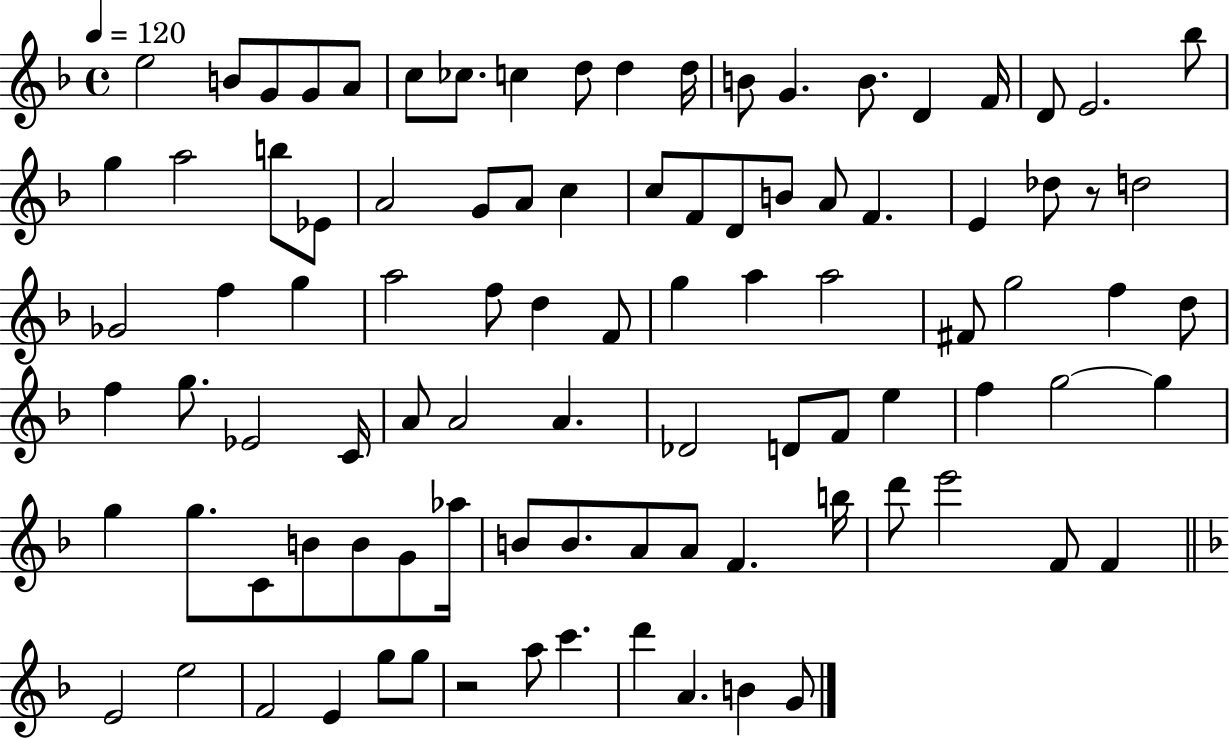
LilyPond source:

{
  \clef treble
  \time 4/4
  \defaultTimeSignature
  \key f \major
  \tempo 4 = 120
  e''2 b'8 g'8 g'8 a'8 | c''8 ces''8. c''4 d''8 d''4 d''16 | b'8 g'4. b'8. d'4 f'16 | d'8 e'2. bes''8 | \break g''4 a''2 b''8 ees'8 | a'2 g'8 a'8 c''4 | c''8 f'8 d'8 b'8 a'8 f'4. | e'4 des''8 r8 d''2 | \break ges'2 f''4 g''4 | a''2 f''8 d''4 f'8 | g''4 a''4 a''2 | fis'8 g''2 f''4 d''8 | \break f''4 g''8. ees'2 c'16 | a'8 a'2 a'4. | des'2 d'8 f'8 e''4 | f''4 g''2~ g''4 | \break g''4 g''8. c'8 b'8 b'8 g'8 aes''16 | b'8 b'8. a'8 a'8 f'4. b''16 | d'''8 e'''2 f'8 f'4 | \bar "||" \break \key f \major e'2 e''2 | f'2 e'4 g''8 g''8 | r2 a''8 c'''4. | d'''4 a'4. b'4 g'8 | \break \bar "|."
}